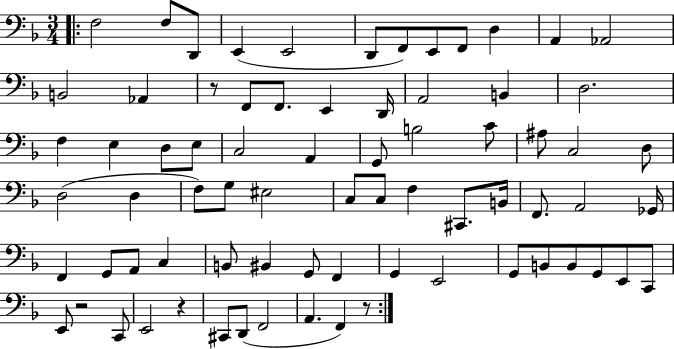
{
  \clef bass
  \numericTimeSignature
  \time 3/4
  \key f \major
  \repeat volta 2 { \bar ".|:" f2 f8 d,8 | e,4( e,2 | d,8 f,8) e,8 f,8 d4 | a,4 aes,2 | \break b,2 aes,4 | r8 f,8 f,8. e,4 d,16 | a,2 b,4 | d2. | \break f4 e4 d8 e8 | c2 a,4 | g,8 b2 c'8 | ais8 c2 d8 | \break d2( d4 | f8) g8 eis2 | c8 c8 f4 cis,8. b,16 | f,8. a,2 ges,16 | \break f,4 g,8 a,8 c4 | b,8 bis,4 g,8 f,4 | g,4 e,2 | g,8 b,8 b,8 g,8 e,8 c,8 | \break e,8 r2 c,8 | e,2 r4 | cis,8 d,8( f,2 | a,4. f,4) r8 | \break }
}